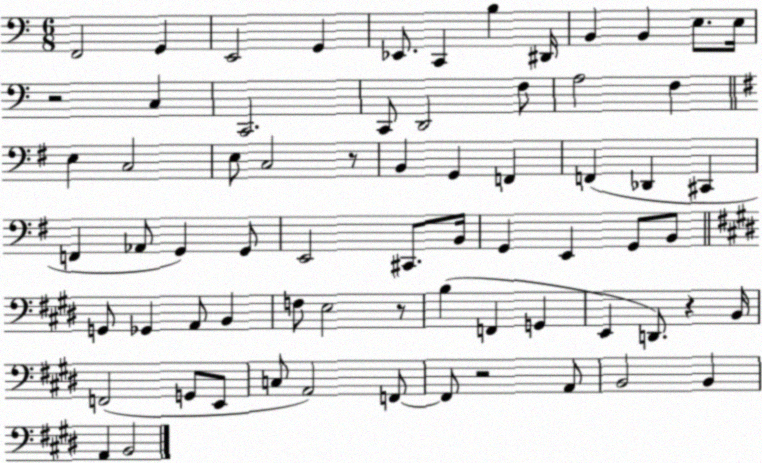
X:1
T:
M:6/8
L:1/8
K:C clef=bass
F,,4 G,,2 | E,,4 G,,2 | _E,,3/2 C,,2 B,2 ^D,,/2 | B,,2 B,,2 E,3/2 E,/2 |
z4 C,2 | C,,6 | C,, D,,4 F, | A,4 F,2 ||
K:G clef=bass
E,2 C,4 | E, C,4 z | B,,2 G,,2 =F,,2 | (=F,,2 _D,,2 ^C,,2 |
=F,,2 _A,, G,,2) G,, | E,,4 ^C,,3/2 B,,/2 | G,,2 E,,2 G,, B,, ||
K:E clef=bass
=G,, _G,,2 A,, B,,2 | =F, E,4 z | (B,2 =F,,2 =G,,2 | E,,2 =D,,3/2) z2 B,,/2 |
(=F,,4 =G,, E,, | =C, A,,4) =F,,- | =F,, z4 A,, | B,,4 B,,2 |
A,,2 B,,4 |]